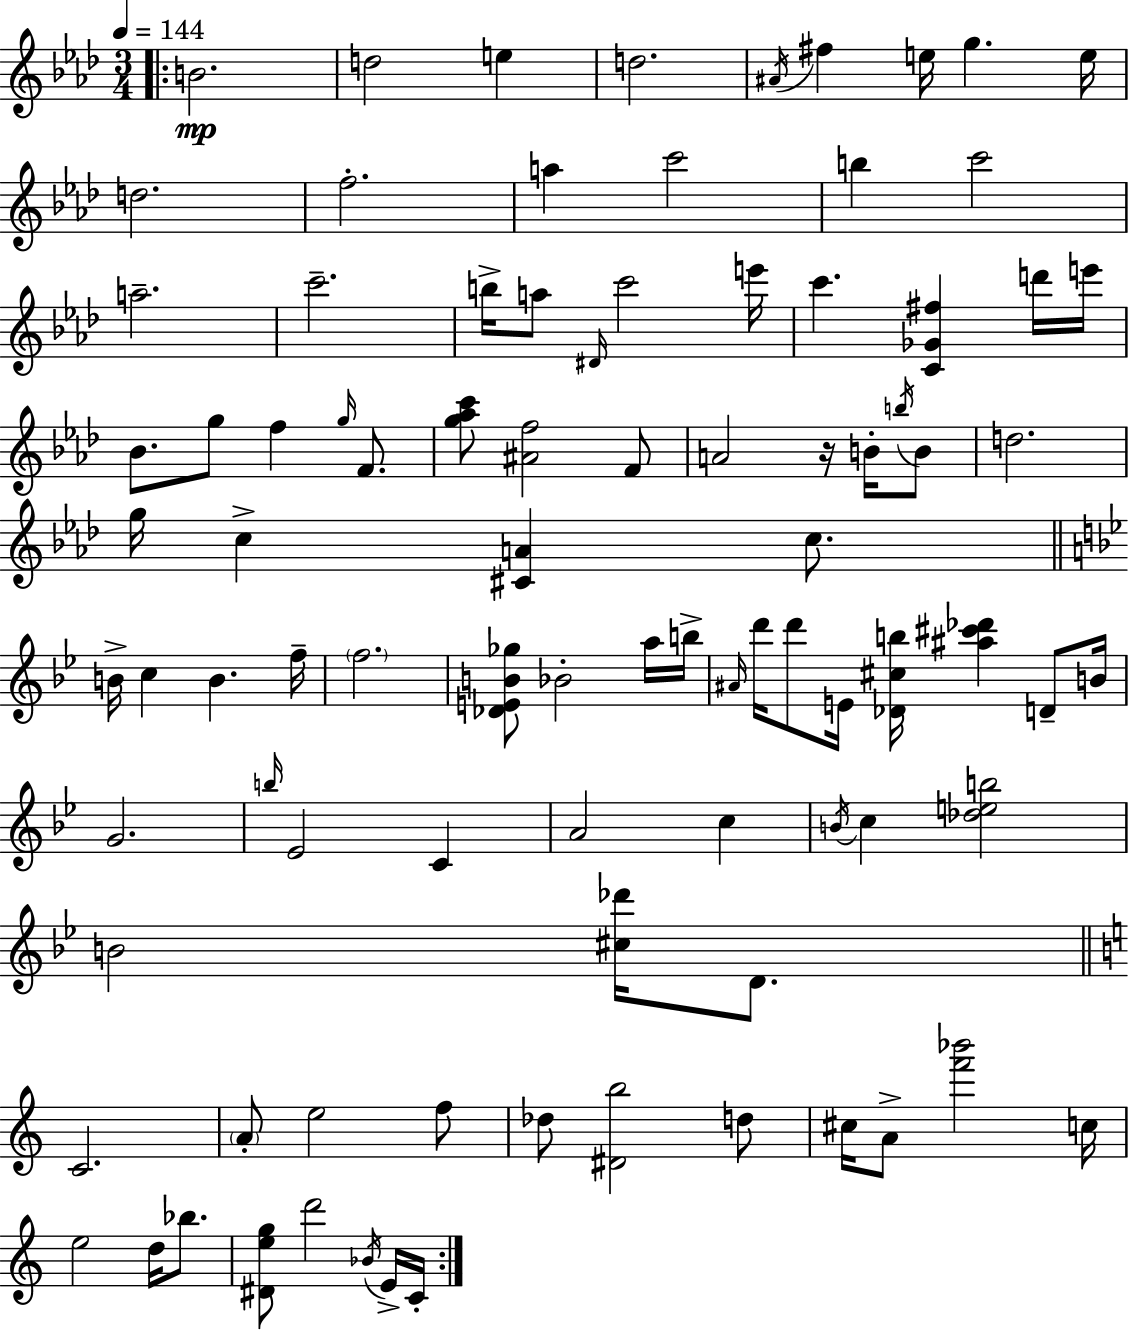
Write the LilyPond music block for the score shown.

{
  \clef treble
  \numericTimeSignature
  \time 3/4
  \key f \minor
  \tempo 4 = 144
  \repeat volta 2 { \bar ".|:" b'2.\mp | d''2 e''4 | d''2. | \acciaccatura { ais'16 } fis''4 e''16 g''4. e''16 | \break d''2. | f''2.-. | a''4 c'''2 | b''4 c'''2 | \break a''2.-- | c'''2.-- | b''16-> a''8 \grace { dis'16 } c'''2 e'''16 | c'''4. <c' ges' fis''>4 d'''16 e'''16 | \break bes'8. g''8 f''4 \grace { g''16 } f'8. | <g'' aes'' c'''>8 <ais' f''>2 f'8 | a'2 r16 b'16-. \acciaccatura { b''16 } b'8 | d''2. | \break g''16 c''4-> <cis' a'>4 c''8. | \bar "||" \break \key g \minor b'16-> c''4 b'4. f''16-- | \parenthesize f''2. | <des' e' b' ges''>8 bes'2-. a''16 b''16-> | \grace { ais'16 } d'''16 d'''8 e'16 <des' cis'' b''>16 <ais'' cis''' des'''>4 d'8-- b'16 | \break g'2. | \grace { b''16 } ees'2 c'4 | a'2 c''4 | \acciaccatura { b'16 } c''4 <des'' e'' b''>2 | \break b'2 <cis'' des'''>16 d'8. | \bar "||" \break \key c \major c'2. | \parenthesize a'8-. e''2 f''8 | des''8 <dis' b''>2 d''8 | cis''16 a'8-> <f''' bes'''>2 c''16 | \break e''2 d''16 bes''8. | <dis' e'' g''>8 d'''2 \acciaccatura { bes'16 } e'16-> c'16-. | }
}